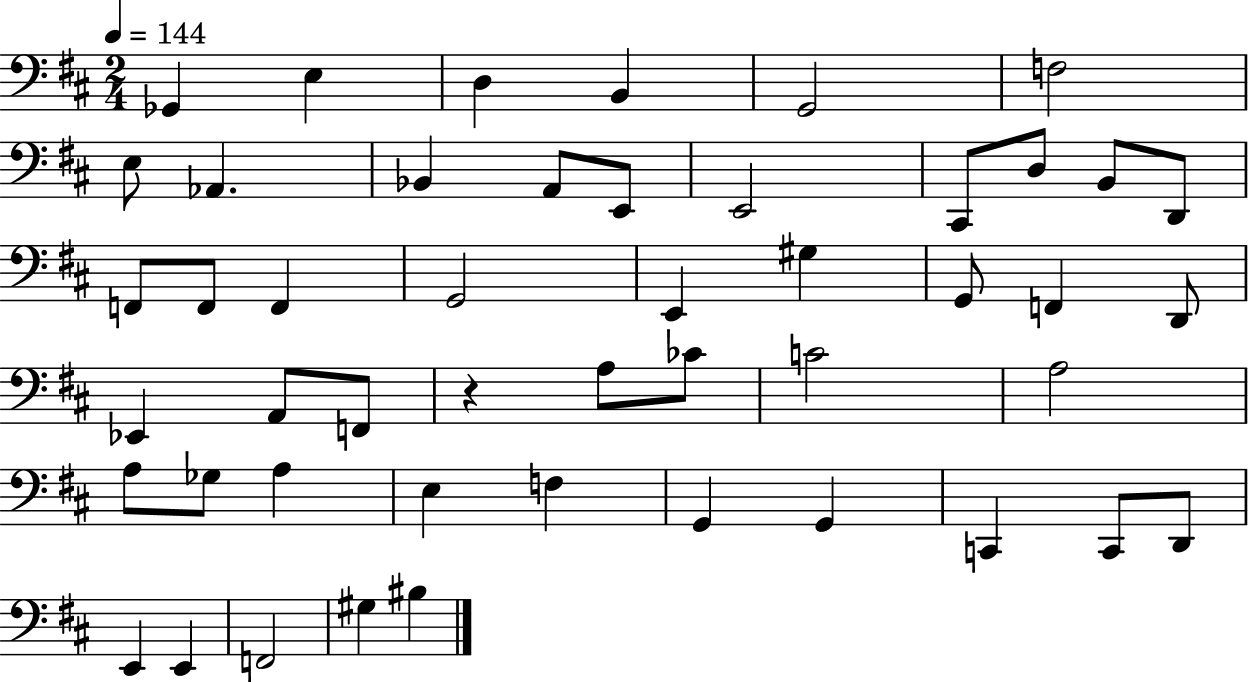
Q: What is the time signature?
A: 2/4